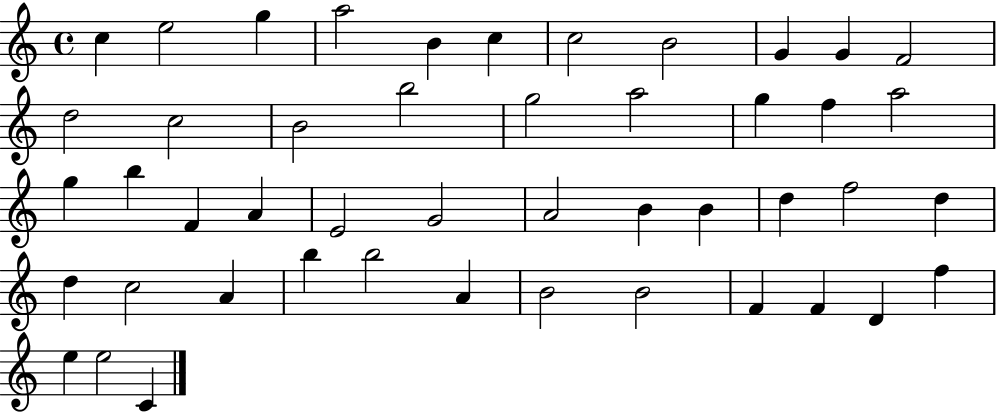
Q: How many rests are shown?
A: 0